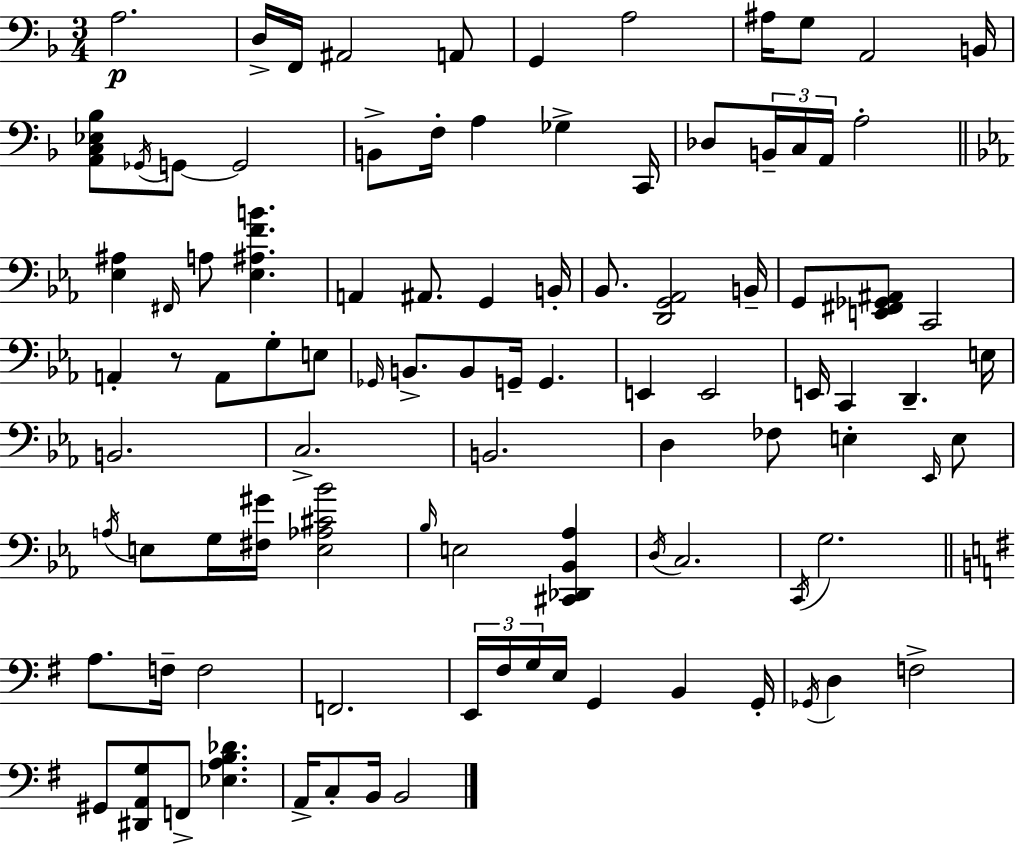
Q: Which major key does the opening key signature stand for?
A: F major